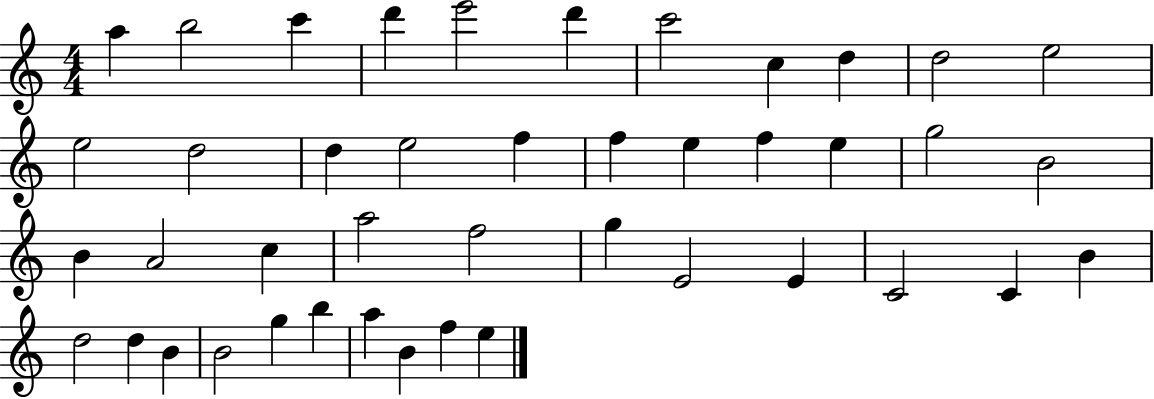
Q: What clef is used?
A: treble